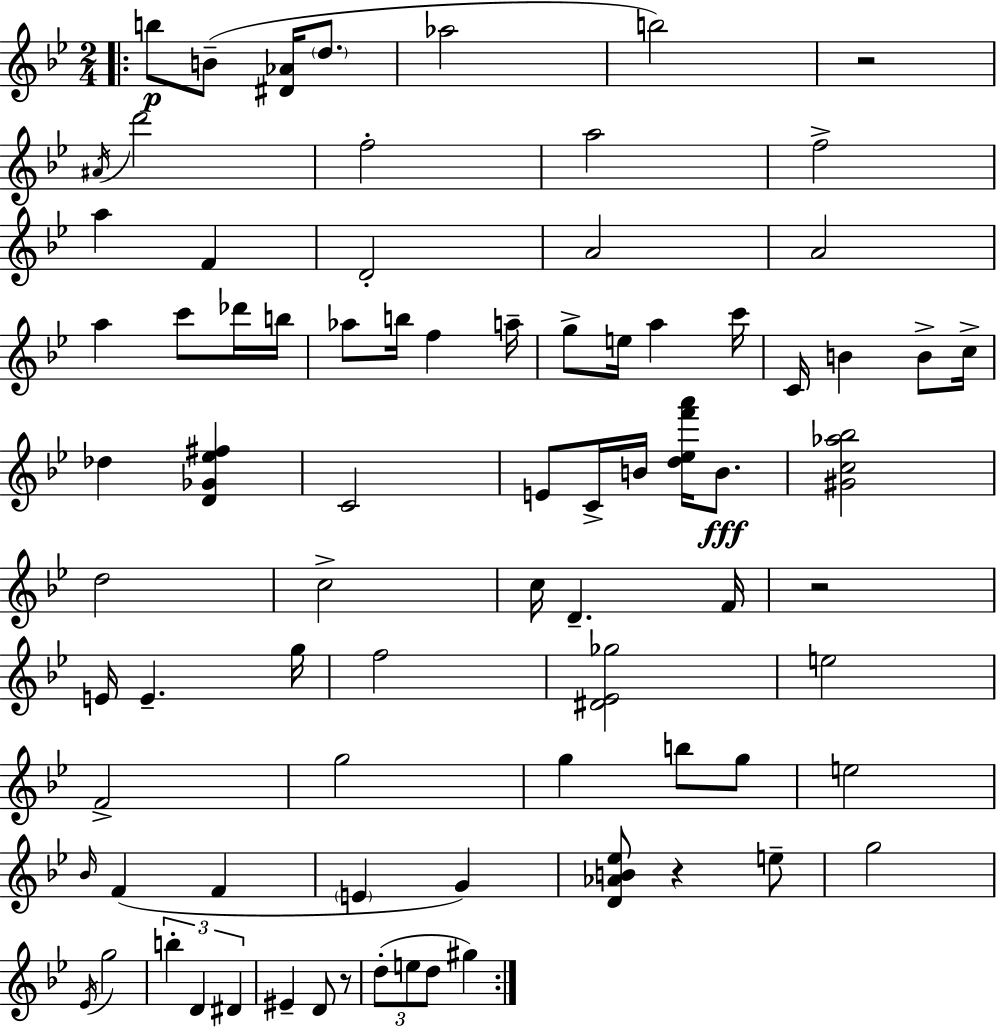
X:1
T:
M:2/4
L:1/8
K:Gm
|: !p!=b (!tenuto!=B [^D_A]/2 =d3/2 | _a4 | =b4) | z4 |
{/^A/2} d'4 | .f4 | a4 | !accent!f4 |
a2 F2 | .D4 | A4 | A4 |
a2 c' _d'/2 =b/2 | _a =b/2 f2 !tenuto!=a/2 | !accent!g =e/2 a2 c'/2 | C/2 =B2 !accent!=B !accent!c/2 |
_d2 [=D_Ge^f]2 | C4 | =E !accent!C/2 =B/2 [d_ef'a']/2 !fff!=B3/2 | [^Gc_ab]4 |
d4 | !accent!c4 | c/2 !tenuto!D3 F/2 | z4 |
=E/2 !tenuto!=E3 g/2 | f4 | [^DE_g]4 | =e4 |
!accent!F4 | g4 | g2 =b g | =e4 |
{B/2} (F2 F2 | =E2 G2) | [D_A=Be] z2 !tenuto!=e | g4 |
{/E/2} g4 | (3.=b2 D2 ^D2 | !tenuto!^E2 D z | (3(.d =e d ^g2) :|